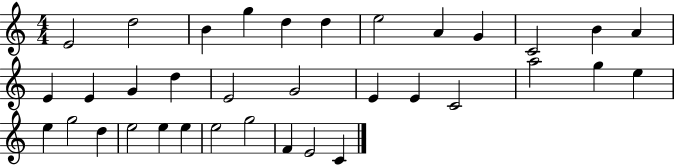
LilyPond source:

{
  \clef treble
  \numericTimeSignature
  \time 4/4
  \key c \major
  e'2 d''2 | b'4 g''4 d''4 d''4 | e''2 a'4 g'4 | c'2 b'4 a'4 | \break e'4 e'4 g'4 d''4 | e'2 g'2 | e'4 e'4 c'2 | a''2 g''4 e''4 | \break e''4 g''2 d''4 | e''2 e''4 e''4 | e''2 g''2 | f'4 e'2 c'4 | \break \bar "|."
}